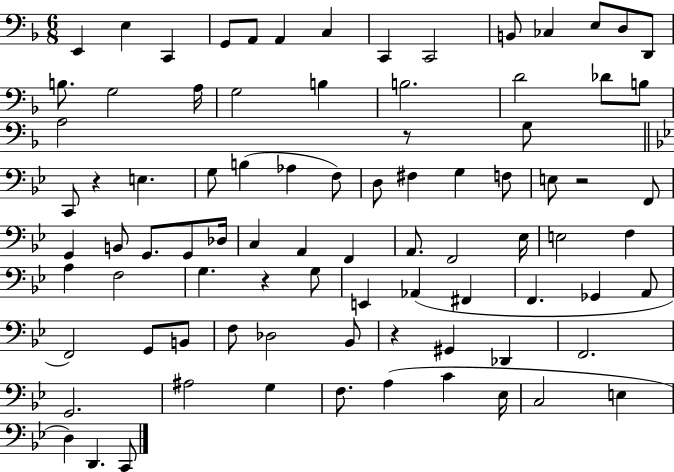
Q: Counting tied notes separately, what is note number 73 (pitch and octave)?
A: F3